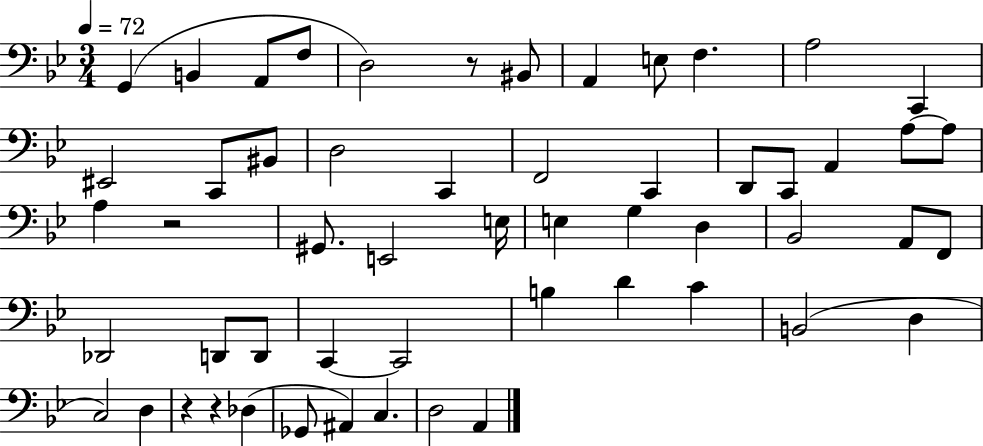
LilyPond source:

{
  \clef bass
  \numericTimeSignature
  \time 3/4
  \key bes \major
  \tempo 4 = 72
  g,4( b,4 a,8 f8 | d2) r8 bis,8 | a,4 e8 f4. | a2 c,4 | \break eis,2 c,8 bis,8 | d2 c,4 | f,2 c,4 | d,8 c,8 a,4 a8~ a8 | \break a4 r2 | gis,8. e,2 e16 | e4 g4 d4 | bes,2 a,8 f,8 | \break des,2 d,8 d,8 | c,4~ c,2 | b4 d'4 c'4 | b,2( d4 | \break c2) d4 | r4 r4 des4( | ges,8 ais,4) c4. | d2 a,4 | \break \bar "|."
}